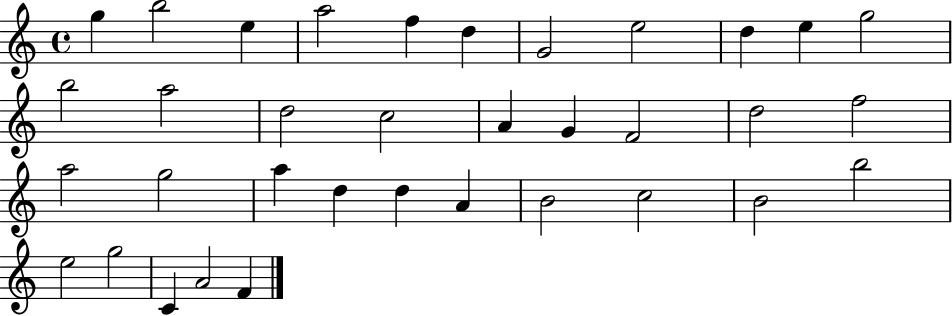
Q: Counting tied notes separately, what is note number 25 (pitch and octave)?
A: D5